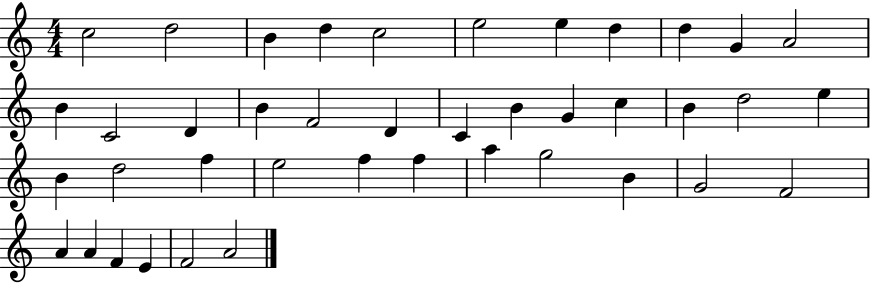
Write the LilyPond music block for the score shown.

{
  \clef treble
  \numericTimeSignature
  \time 4/4
  \key c \major
  c''2 d''2 | b'4 d''4 c''2 | e''2 e''4 d''4 | d''4 g'4 a'2 | \break b'4 c'2 d'4 | b'4 f'2 d'4 | c'4 b'4 g'4 c''4 | b'4 d''2 e''4 | \break b'4 d''2 f''4 | e''2 f''4 f''4 | a''4 g''2 b'4 | g'2 f'2 | \break a'4 a'4 f'4 e'4 | f'2 a'2 | \bar "|."
}